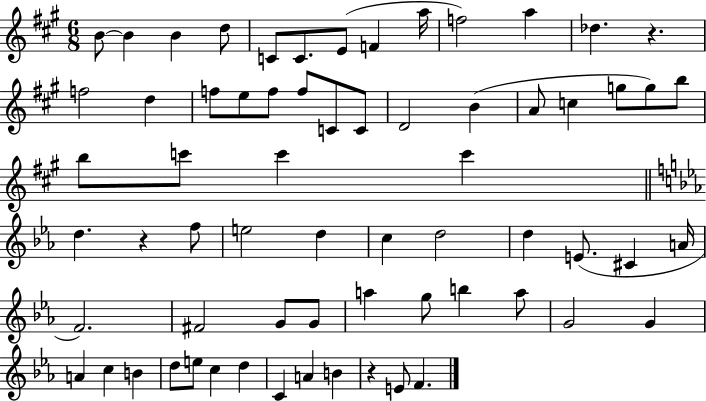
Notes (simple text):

B4/e B4/q B4/q D5/e C4/e C4/e. E4/e F4/q A5/s F5/h A5/q Db5/q. R/q. F5/h D5/q F5/e E5/e F5/e F5/e C4/e C4/e D4/h B4/q A4/e C5/q G5/e G5/e B5/e B5/e C6/e C6/q C6/q D5/q. R/q F5/e E5/h D5/q C5/q D5/h D5/q E4/e. C#4/q A4/s F4/h. F#4/h G4/e G4/e A5/q G5/e B5/q A5/e G4/h G4/q A4/q C5/q B4/q D5/e E5/e C5/q D5/q C4/q A4/q B4/q R/q E4/e F4/q.